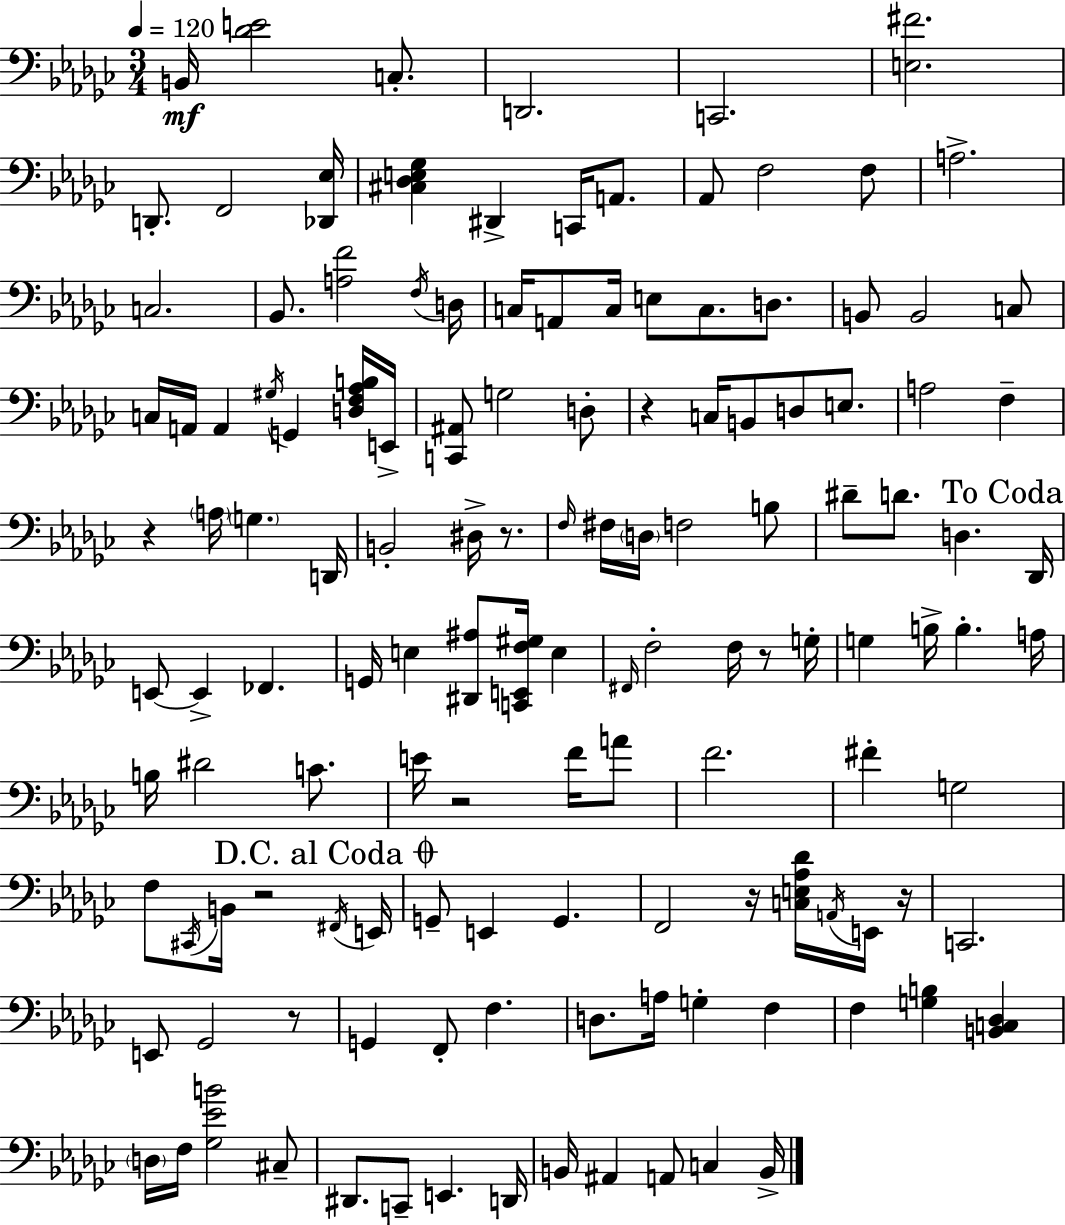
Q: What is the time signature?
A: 3/4